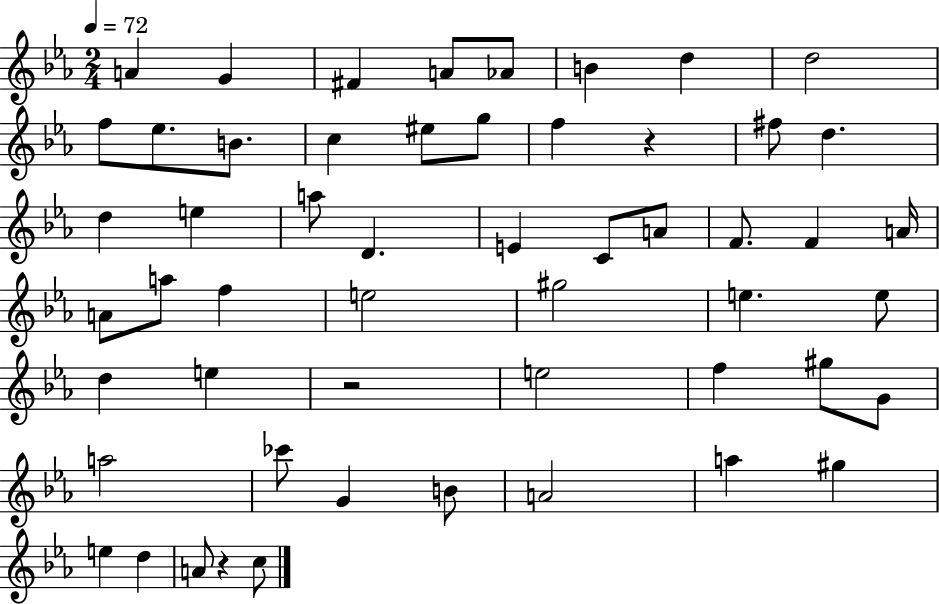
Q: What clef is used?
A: treble